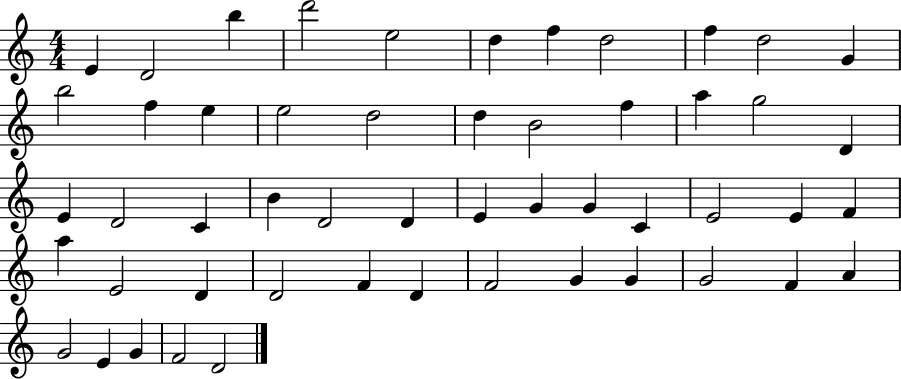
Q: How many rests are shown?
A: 0